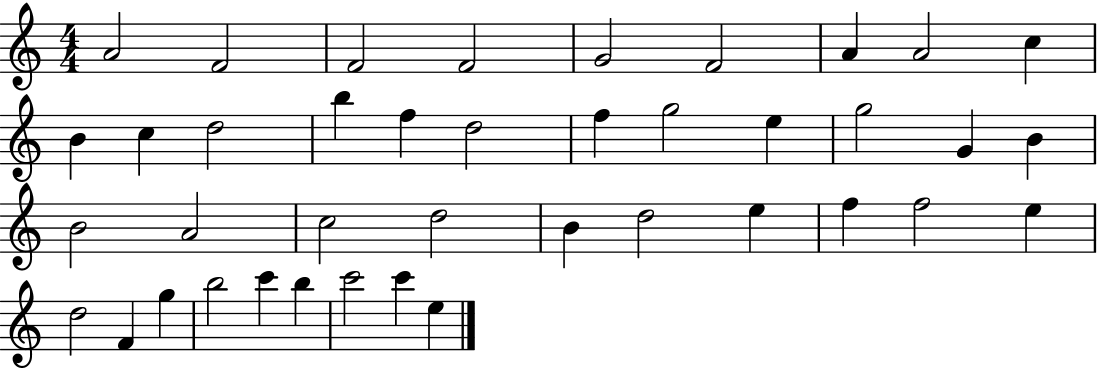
A4/h F4/h F4/h F4/h G4/h F4/h A4/q A4/h C5/q B4/q C5/q D5/h B5/q F5/q D5/h F5/q G5/h E5/q G5/h G4/q B4/q B4/h A4/h C5/h D5/h B4/q D5/h E5/q F5/q F5/h E5/q D5/h F4/q G5/q B5/h C6/q B5/q C6/h C6/q E5/q